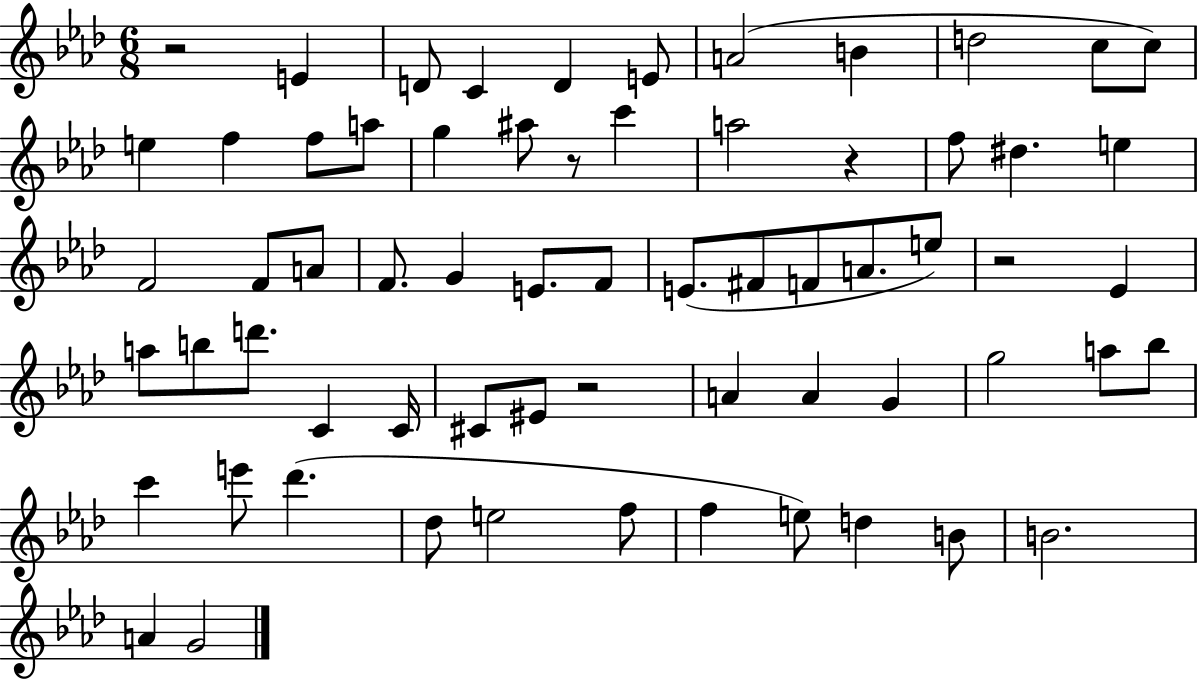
X:1
T:
M:6/8
L:1/8
K:Ab
z4 =E2 | =D C2 =D2 =E | (=A4 =B2 | =d4 c c) |
=e2 f2 f =a | g2 ^a z c'2 | =a4 z2 | f ^d3 =e2 |
F4 F =A | F3/2 G2 =E3/2 F | (=E3/2 ^F =F =A3/2 =e) | z4 E2 |
=a =b =d'3/2 C2 C/2 | ^C ^E z4 | =A2 =A2 G2 | g4 =a b |
c'2 =e' (d'3 | d =e4 f | f2 =e) =d2 =B | =B6 |
=A2 G4 |]